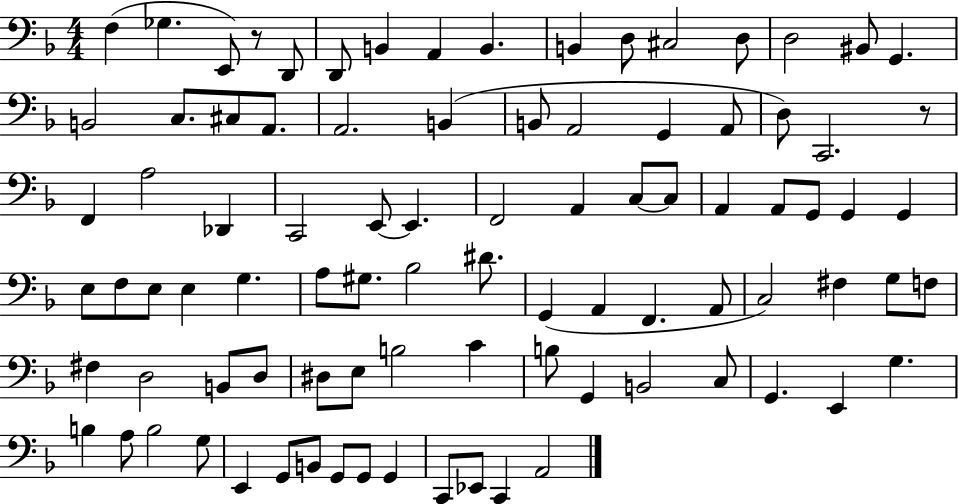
{
  \clef bass
  \numericTimeSignature
  \time 4/4
  \key f \major
  f4( ges4. e,8) r8 d,8 | d,8 b,4 a,4 b,4. | b,4 d8 cis2 d8 | d2 bis,8 g,4. | \break b,2 c8. cis8 a,8. | a,2. b,4( | b,8 a,2 g,4 a,8 | d8) c,2. r8 | \break f,4 a2 des,4 | c,2 e,8~ e,4. | f,2 a,4 c8~ c8 | a,4 a,8 g,8 g,4 g,4 | \break e8 f8 e8 e4 g4. | a8 gis8. bes2 dis'8. | g,4( a,4 f,4. a,8 | c2) fis4 g8 f8 | \break fis4 d2 b,8 d8 | dis8 e8 b2 c'4 | b8 g,4 b,2 c8 | g,4. e,4 g4. | \break b4 a8 b2 g8 | e,4 g,8 b,8 g,8 g,8 g,4 | c,8 ees,8 c,4 a,2 | \bar "|."
}